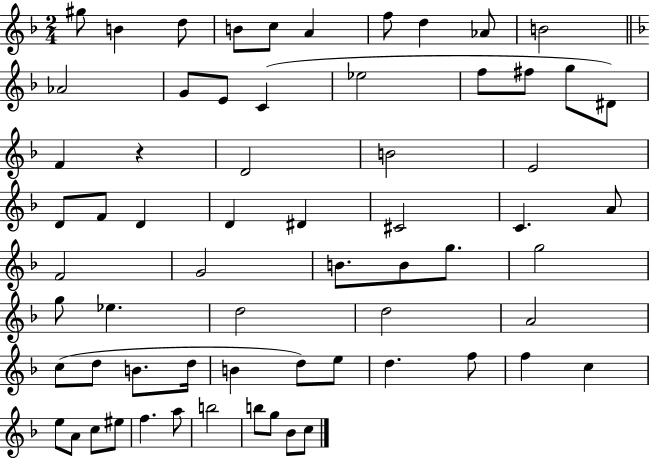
G#5/e B4/q D5/e B4/e C5/e A4/q F5/e D5/q Ab4/e B4/h Ab4/h G4/e E4/e C4/q Eb5/h F5/e F#5/e G5/e D#4/e F4/q R/q D4/h B4/h E4/h D4/e F4/e D4/q D4/q D#4/q C#4/h C4/q. A4/e F4/h G4/h B4/e. B4/e G5/e. G5/h G5/e Eb5/q. D5/h D5/h A4/h C5/e D5/e B4/e. D5/s B4/q D5/e E5/e D5/q. F5/e F5/q C5/q E5/e A4/e C5/e E#5/e F5/q. A5/e B5/h B5/e G5/e Bb4/e C5/e